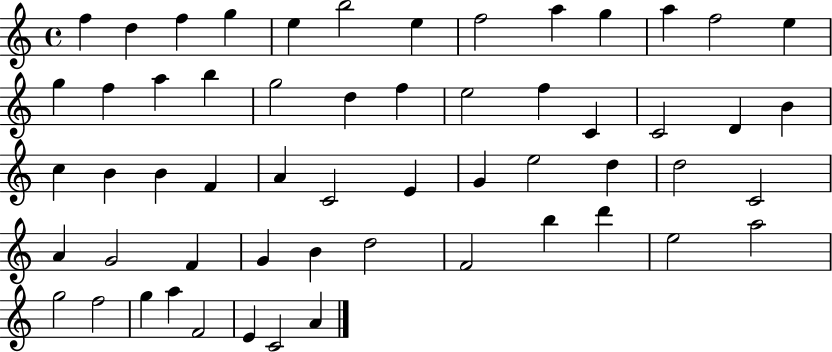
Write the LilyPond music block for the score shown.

{
  \clef treble
  \time 4/4
  \defaultTimeSignature
  \key c \major
  f''4 d''4 f''4 g''4 | e''4 b''2 e''4 | f''2 a''4 g''4 | a''4 f''2 e''4 | \break g''4 f''4 a''4 b''4 | g''2 d''4 f''4 | e''2 f''4 c'4 | c'2 d'4 b'4 | \break c''4 b'4 b'4 f'4 | a'4 c'2 e'4 | g'4 e''2 d''4 | d''2 c'2 | \break a'4 g'2 f'4 | g'4 b'4 d''2 | f'2 b''4 d'''4 | e''2 a''2 | \break g''2 f''2 | g''4 a''4 f'2 | e'4 c'2 a'4 | \bar "|."
}